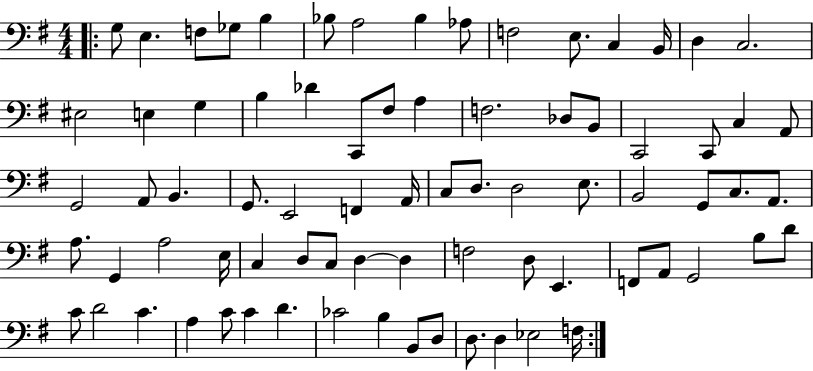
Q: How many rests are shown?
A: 0